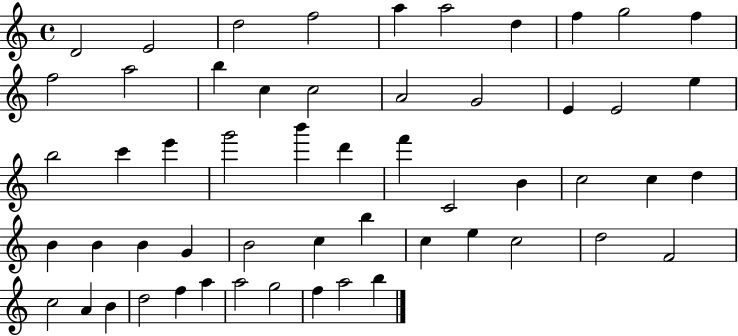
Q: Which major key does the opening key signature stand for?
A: C major